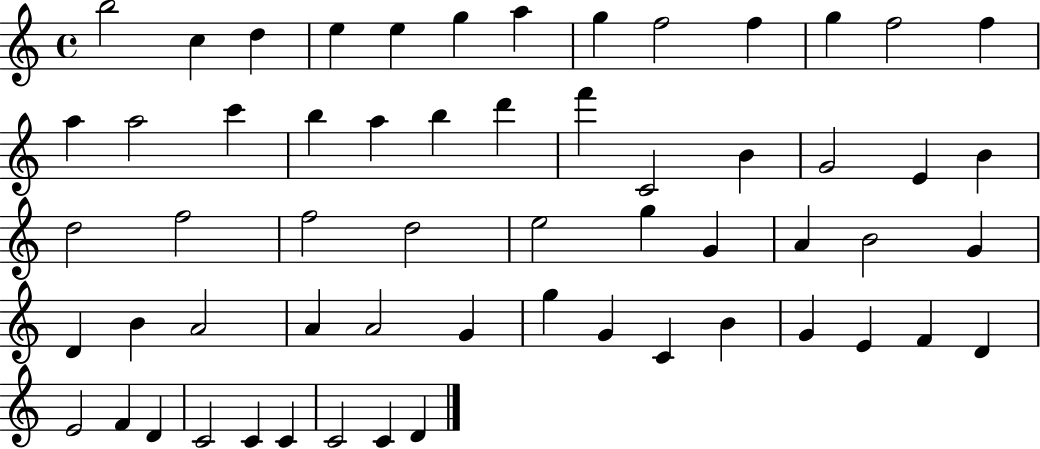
X:1
T:
M:C
L:1/8
K:C
b4 c2 d2 | e2 e2 g2 a2 | g2 f4 f2 | g2 f4 f2 |
a2 a4 c'2 | b2 a2 b2 d'2 | f'2 C4 B2 | G4 E2 B2 |
d4 f4 | f4 d4 | e4 g2 G2 | A2 B4 G2 |
D2 B2 A4 | A2 A4 G2 | g2 G2 C2 B2 | G2 E2 F2 D2 |
E4 F2 D2 | C4 C2 C2 | C4 C2 D2 |]